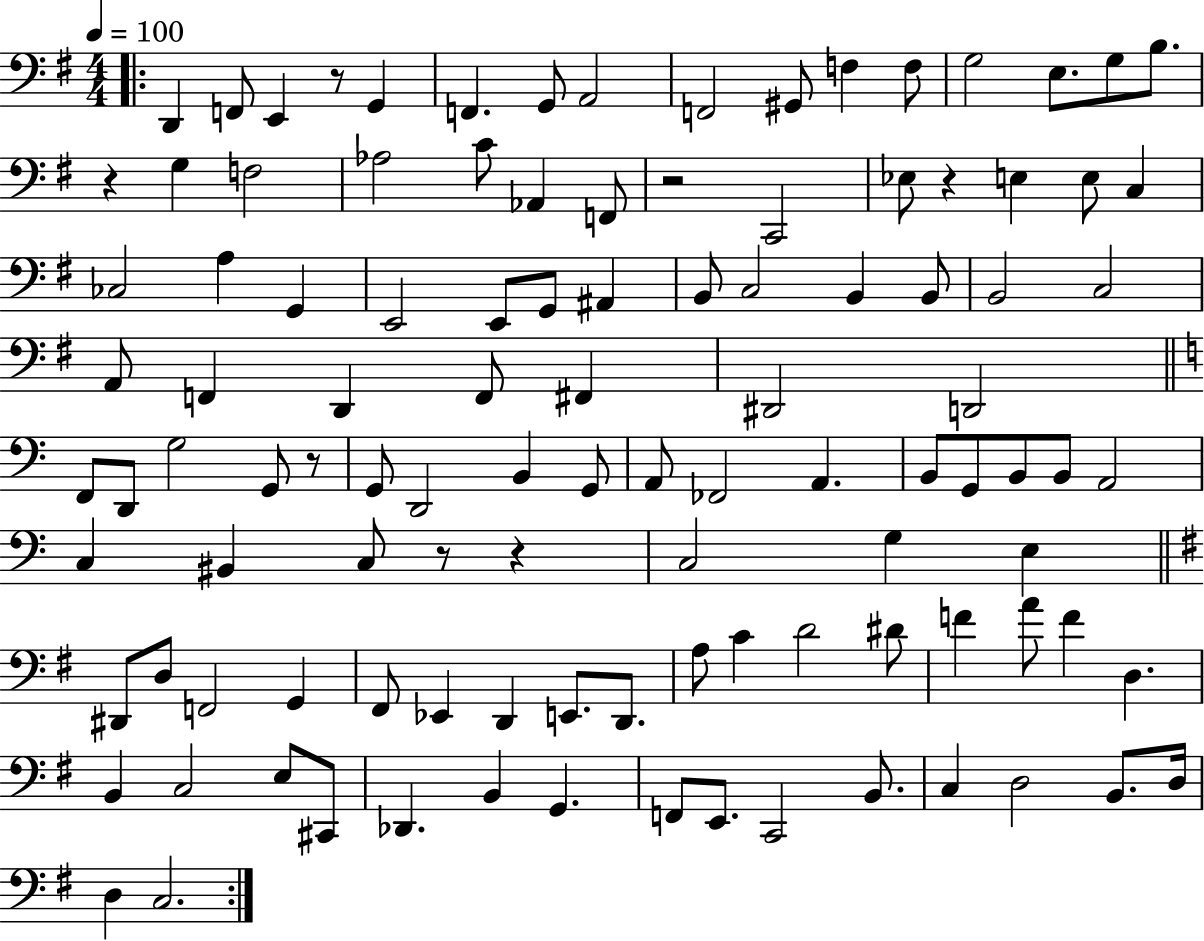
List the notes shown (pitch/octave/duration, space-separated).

D2/q F2/e E2/q R/e G2/q F2/q. G2/e A2/h F2/h G#2/e F3/q F3/e G3/h E3/e. G3/e B3/e. R/q G3/q F3/h Ab3/h C4/e Ab2/q F2/e R/h C2/h Eb3/e R/q E3/q E3/e C3/q Cb3/h A3/q G2/q E2/h E2/e G2/e A#2/q B2/e C3/h B2/q B2/e B2/h C3/h A2/e F2/q D2/q F2/e F#2/q D#2/h D2/h F2/e D2/e G3/h G2/e R/e G2/e D2/h B2/q G2/e A2/e Fb2/h A2/q. B2/e G2/e B2/e B2/e A2/h C3/q B#2/q C3/e R/e R/q C3/h G3/q E3/q D#2/e D3/e F2/h G2/q F#2/e Eb2/q D2/q E2/e. D2/e. A3/e C4/q D4/h D#4/e F4/q A4/e F4/q D3/q. B2/q C3/h E3/e C#2/e Db2/q. B2/q G2/q. F2/e E2/e. C2/h B2/e. C3/q D3/h B2/e. D3/s D3/q C3/h.